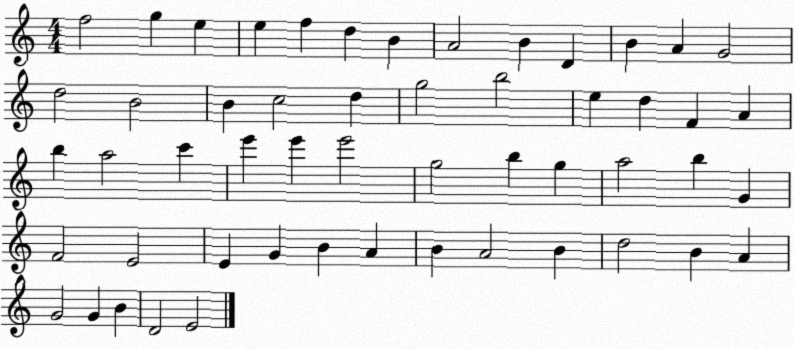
X:1
T:
M:4/4
L:1/8
K:C
f4 g2 e2 | e2 f2 d2 B2 | A4 B2 D2 | B2 A2 G4 |
d4 B4 | B2 c4 d2 | g4 b4 | e2 d2 F2 A2 |
b2 a4 c'2 | e'2 e'2 e'4 | g4 b2 g2 | a4 b2 G2 |
F4 E4 | E2 G2 B2 A2 | B2 A4 B2 | d4 B2 A2 |
G4 G2 B2 | D4 E4 |]